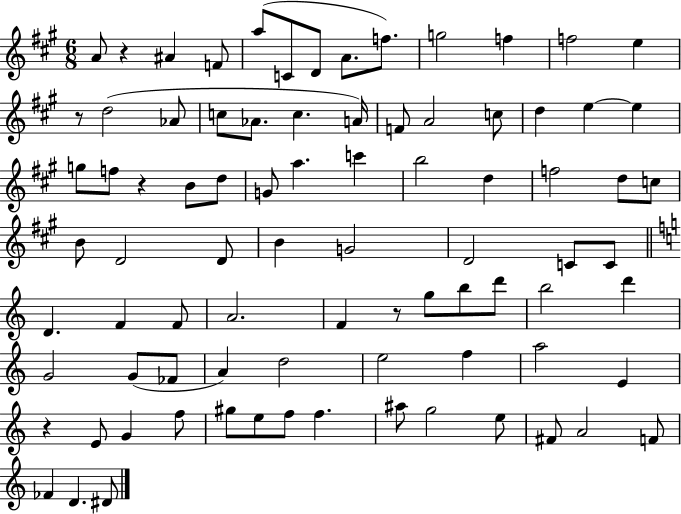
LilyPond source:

{
  \clef treble
  \numericTimeSignature
  \time 6/8
  \key a \major
  a'8 r4 ais'4 f'8 | a''8( c'8 d'8 a'8. f''8.) | g''2 f''4 | f''2 e''4 | \break r8 d''2( aes'8 | c''8 aes'8. c''4. a'16) | f'8 a'2 c''8 | d''4 e''4~ e''4 | \break g''8 f''8 r4 b'8 d''8 | g'8 a''4. c'''4 | b''2 d''4 | f''2 d''8 c''8 | \break b'8 d'2 d'8 | b'4 g'2 | d'2 c'8 c'8 | \bar "||" \break \key c \major d'4. f'4 f'8 | a'2. | f'4 r8 g''8 b''8 d'''8 | b''2 d'''4 | \break g'2 g'8( fes'8 | a'4) d''2 | e''2 f''4 | a''2 e'4 | \break r4 e'8 g'4 f''8 | gis''8 e''8 f''8 f''4. | ais''8 g''2 e''8 | fis'8 a'2 f'8 | \break fes'4 d'4. dis'8 | \bar "|."
}